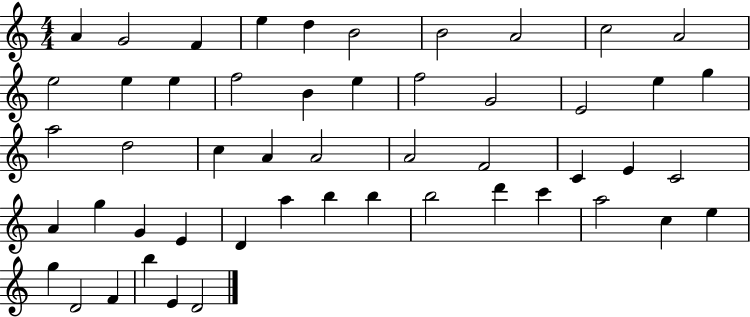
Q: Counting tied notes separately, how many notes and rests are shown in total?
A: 51